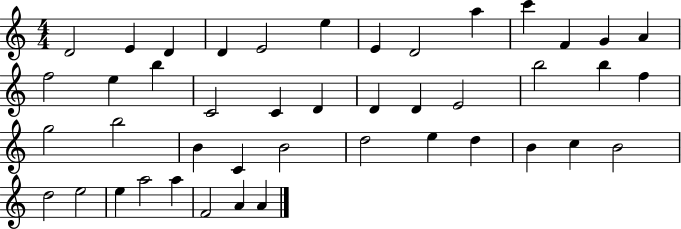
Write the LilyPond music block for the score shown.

{
  \clef treble
  \numericTimeSignature
  \time 4/4
  \key c \major
  d'2 e'4 d'4 | d'4 e'2 e''4 | e'4 d'2 a''4 | c'''4 f'4 g'4 a'4 | \break f''2 e''4 b''4 | c'2 c'4 d'4 | d'4 d'4 e'2 | b''2 b''4 f''4 | \break g''2 b''2 | b'4 c'4 b'2 | d''2 e''4 d''4 | b'4 c''4 b'2 | \break d''2 e''2 | e''4 a''2 a''4 | f'2 a'4 a'4 | \bar "|."
}